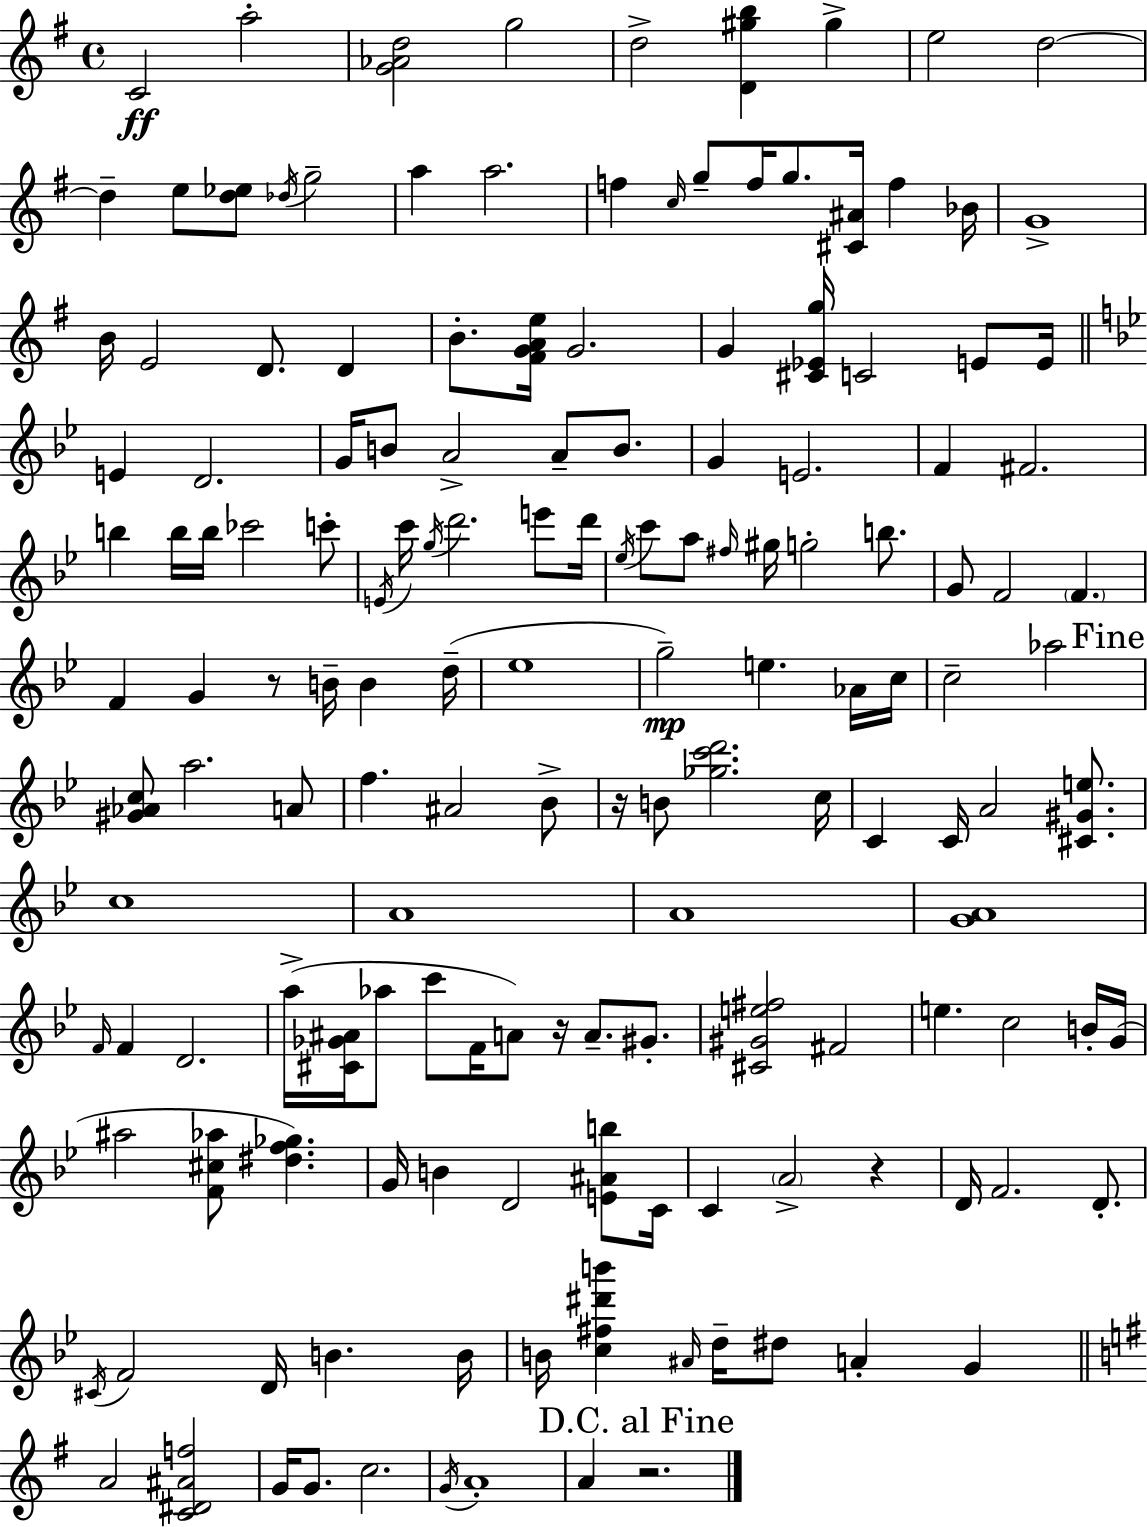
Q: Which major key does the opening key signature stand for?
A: G major